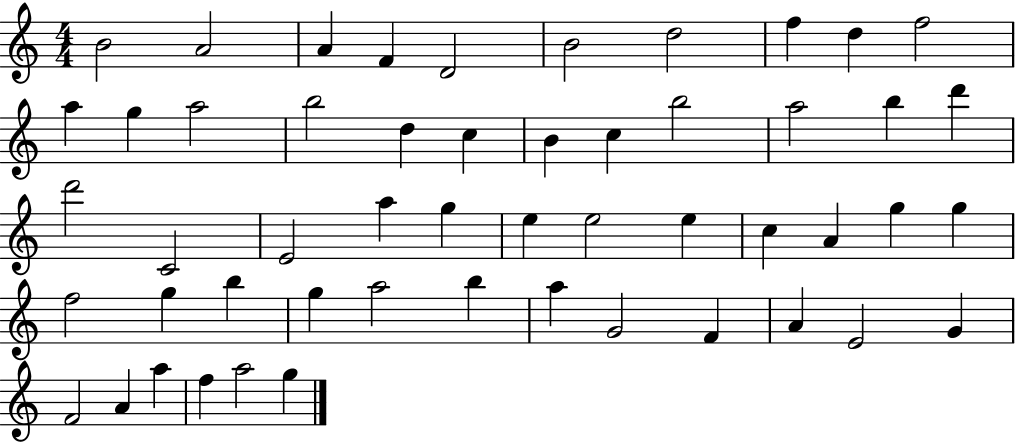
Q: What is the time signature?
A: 4/4